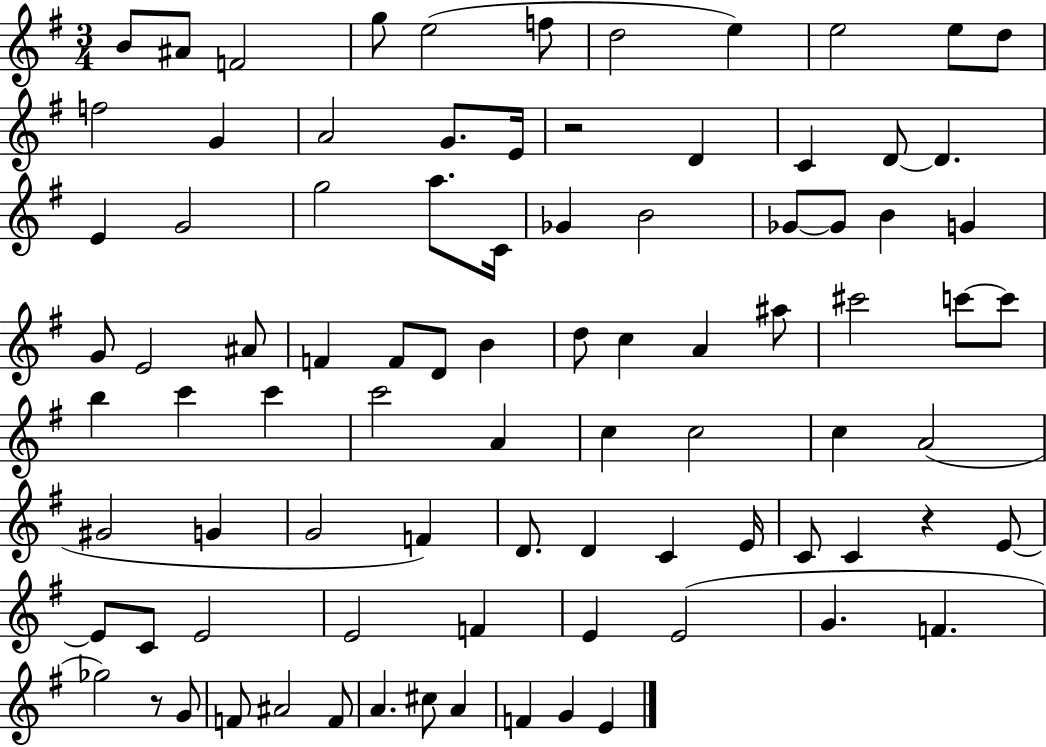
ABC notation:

X:1
T:
M:3/4
L:1/8
K:G
B ^A =F4 | g (e4 =f | d4 e2) | e4 e d |
=f4 G2 | A4 G3/2 E/2 | z4 D2 | C2 D- D3 |
E2 G4 | g4 a3/2 C/2 | _G2 B4 | _G- _G B2 =G2 |
G E4 ^A | =F2 =F D B2 | d c2 A2 ^a | ^c'4 =c'- =c' |
b2 c'2 c'2 | c'4 A2 | c2 c4 | c2 (A4 |
^G4 =G2 | G4 =F2) | D3/2 D2 C2 E/2 | C C2 z2 E- |
E C E4 | E4 =F2 | E2 (E4 | G3 =F3 |
_g4) z =G | =F ^A4 =F | A3 ^c A2 | =F2 G2 E2 |]